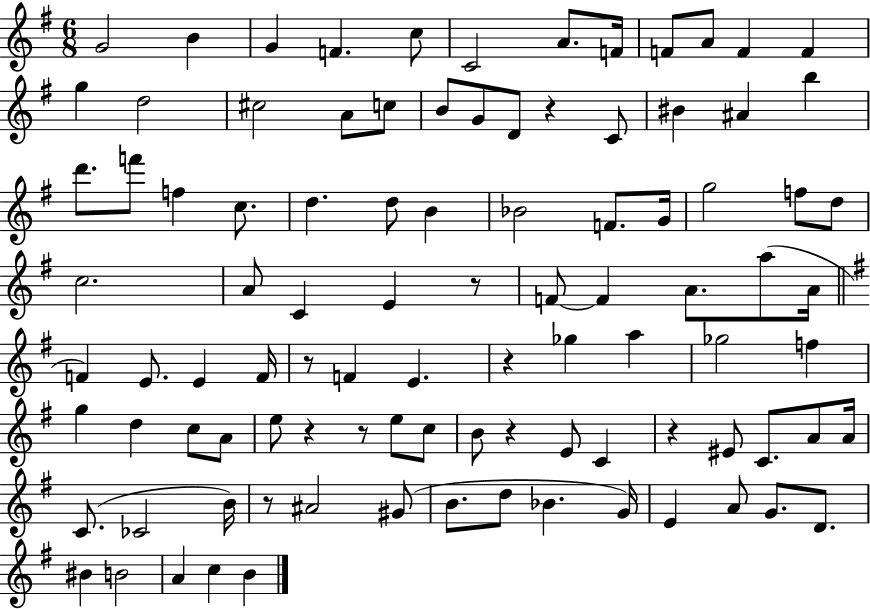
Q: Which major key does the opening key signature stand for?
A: G major